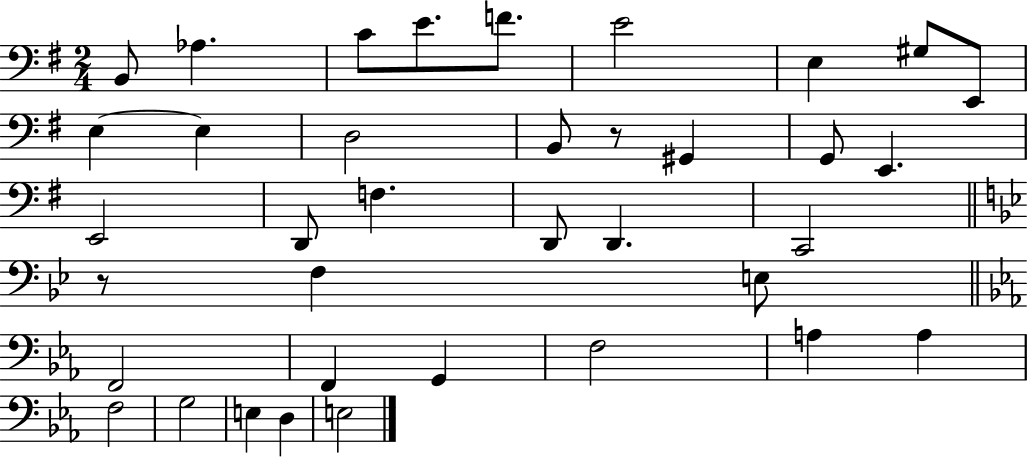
B2/e Ab3/q. C4/e E4/e. F4/e. E4/h E3/q G#3/e E2/e E3/q E3/q D3/h B2/e R/e G#2/q G2/e E2/q. E2/h D2/e F3/q. D2/e D2/q. C2/h R/e F3/q E3/e F2/h F2/q G2/q F3/h A3/q A3/q F3/h G3/h E3/q D3/q E3/h